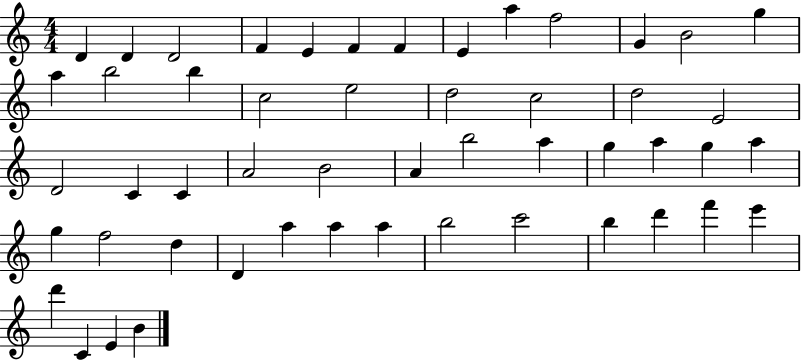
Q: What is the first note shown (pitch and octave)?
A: D4